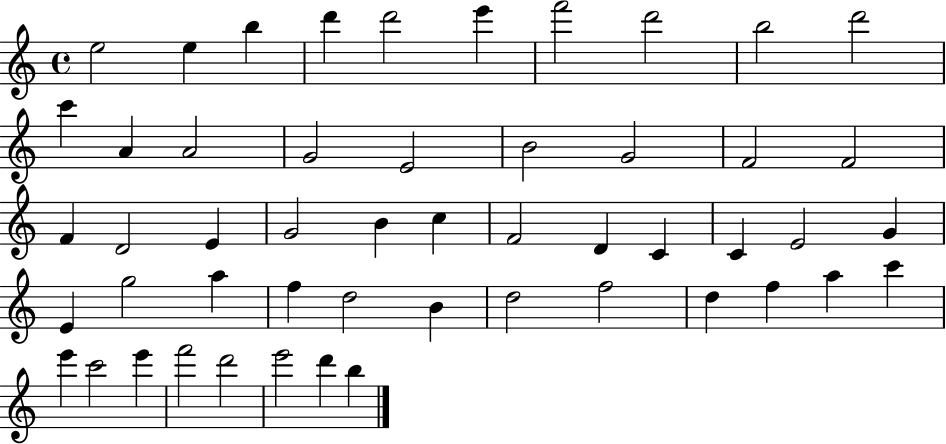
{
  \clef treble
  \time 4/4
  \defaultTimeSignature
  \key c \major
  e''2 e''4 b''4 | d'''4 d'''2 e'''4 | f'''2 d'''2 | b''2 d'''2 | \break c'''4 a'4 a'2 | g'2 e'2 | b'2 g'2 | f'2 f'2 | \break f'4 d'2 e'4 | g'2 b'4 c''4 | f'2 d'4 c'4 | c'4 e'2 g'4 | \break e'4 g''2 a''4 | f''4 d''2 b'4 | d''2 f''2 | d''4 f''4 a''4 c'''4 | \break e'''4 c'''2 e'''4 | f'''2 d'''2 | e'''2 d'''4 b''4 | \bar "|."
}